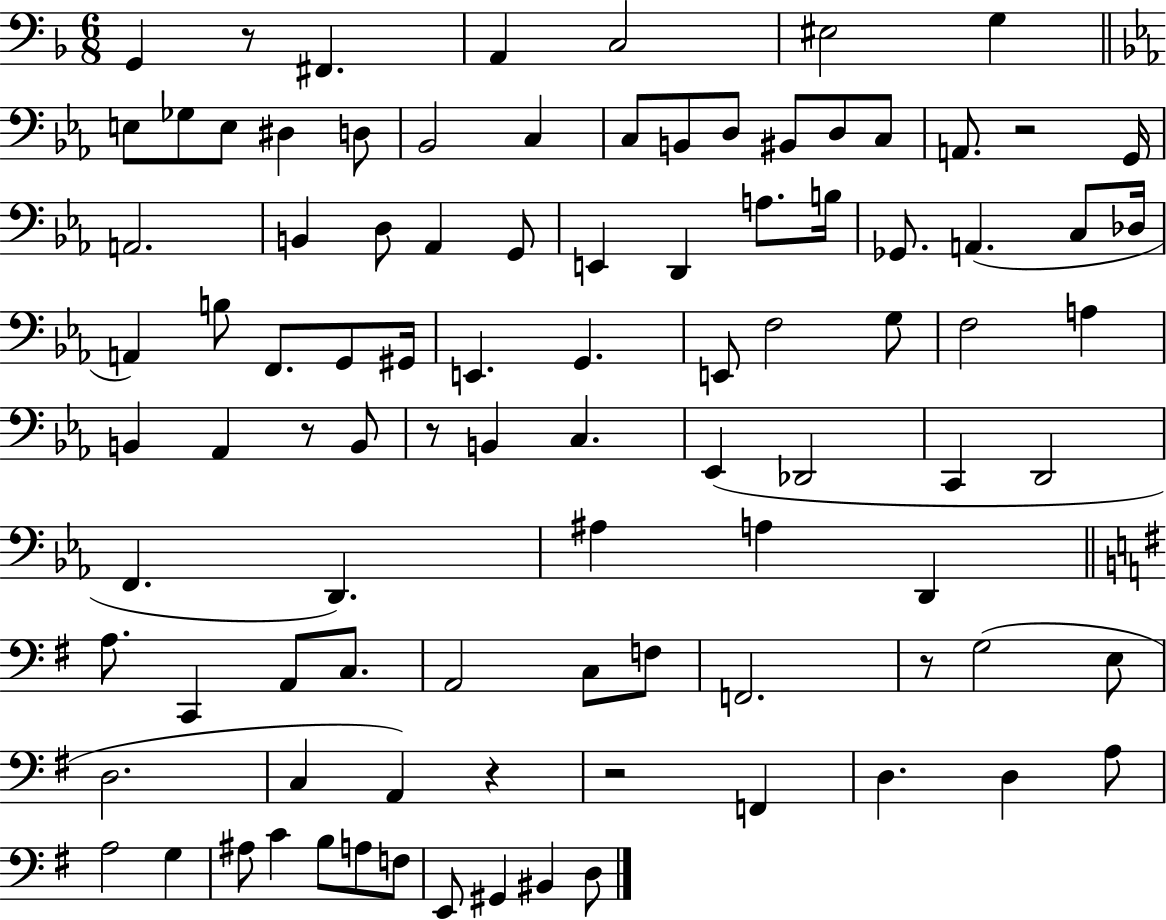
{
  \clef bass
  \numericTimeSignature
  \time 6/8
  \key f \major
  g,4 r8 fis,4. | a,4 c2 | eis2 g4 | \bar "||" \break \key ees \major e8 ges8 e8 dis4 d8 | bes,2 c4 | c8 b,8 d8 bis,8 d8 c8 | a,8. r2 g,16 | \break a,2. | b,4 d8 aes,4 g,8 | e,4 d,4 a8. b16 | ges,8. a,4.( c8 des16 | \break a,4) b8 f,8. g,8 gis,16 | e,4. g,4. | e,8 f2 g8 | f2 a4 | \break b,4 aes,4 r8 b,8 | r8 b,4 c4. | ees,4( des,2 | c,4 d,2 | \break f,4. d,4.) | ais4 a4 d,4 | \bar "||" \break \key g \major a8. c,4 a,8 c8. | a,2 c8 f8 | f,2. | r8 g2( e8 | \break d2. | c4 a,4) r4 | r2 f,4 | d4. d4 a8 | \break a2 g4 | ais8 c'4 b8 a8 f8 | e,8 gis,4 bis,4 d8 | \bar "|."
}